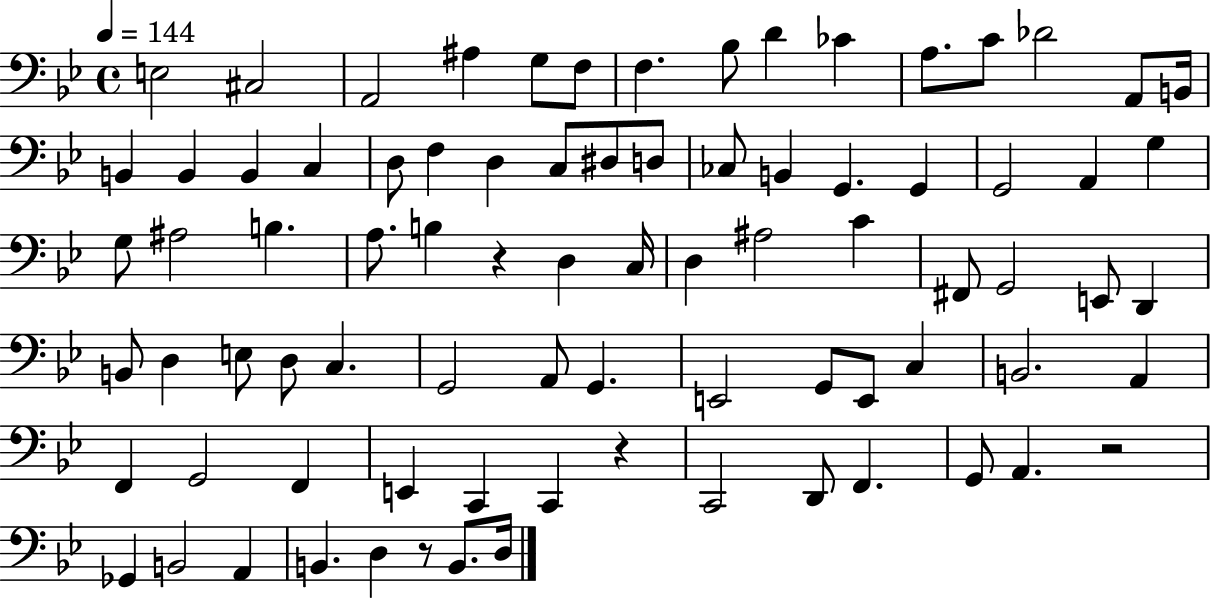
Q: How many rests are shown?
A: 4